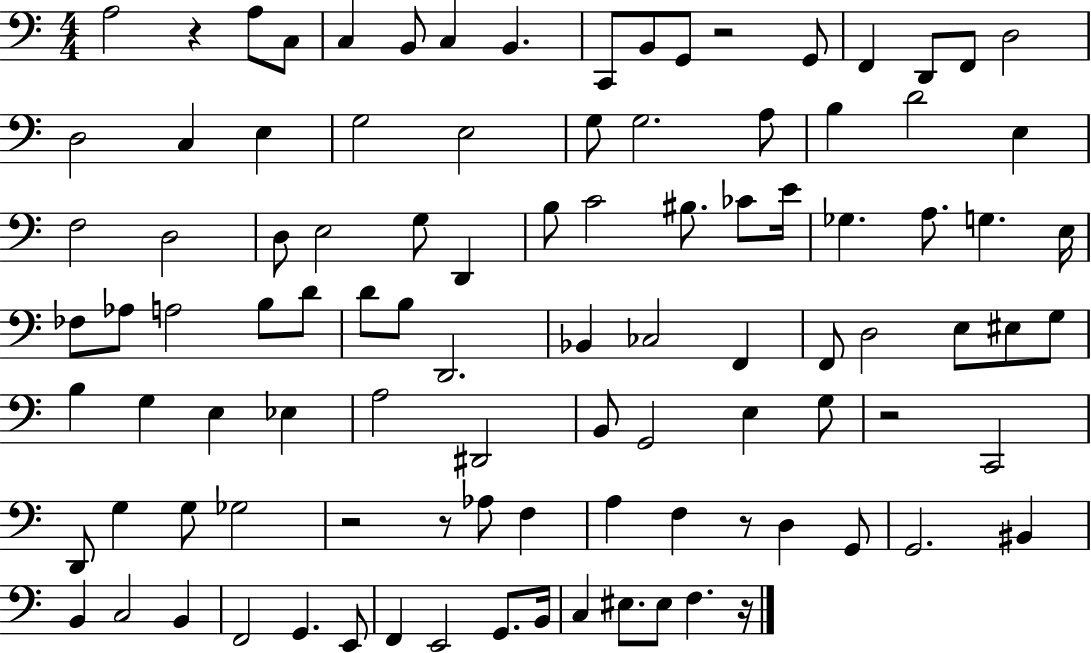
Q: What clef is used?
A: bass